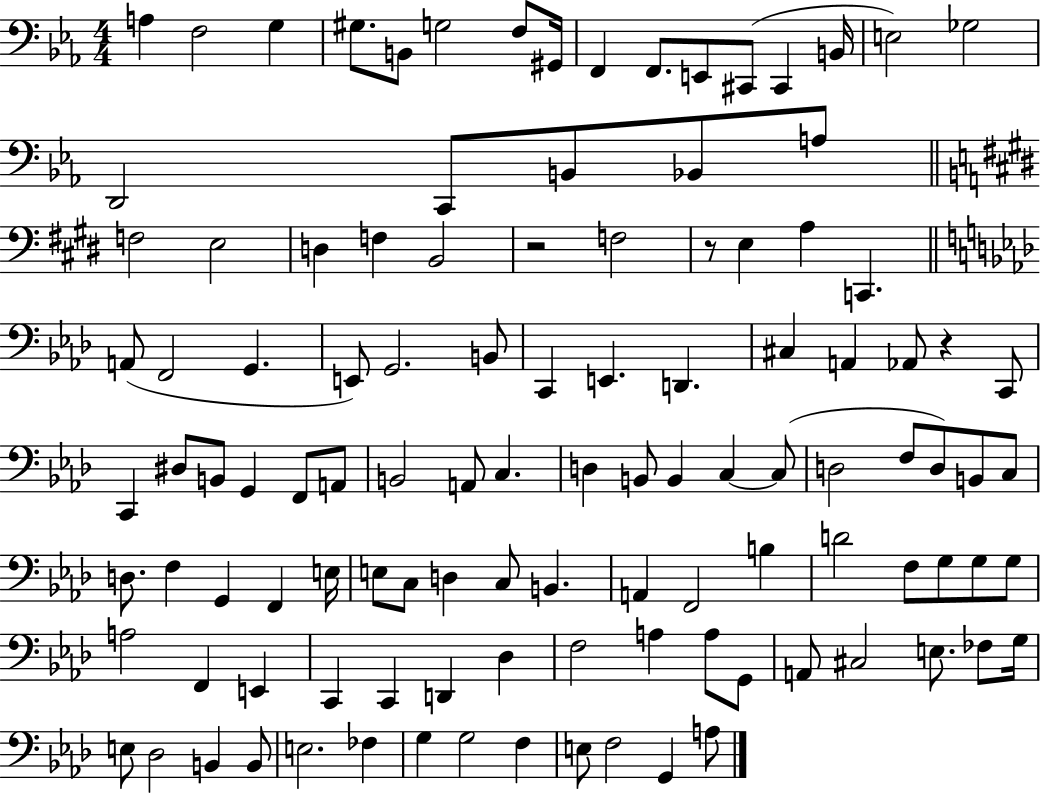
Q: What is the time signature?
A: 4/4